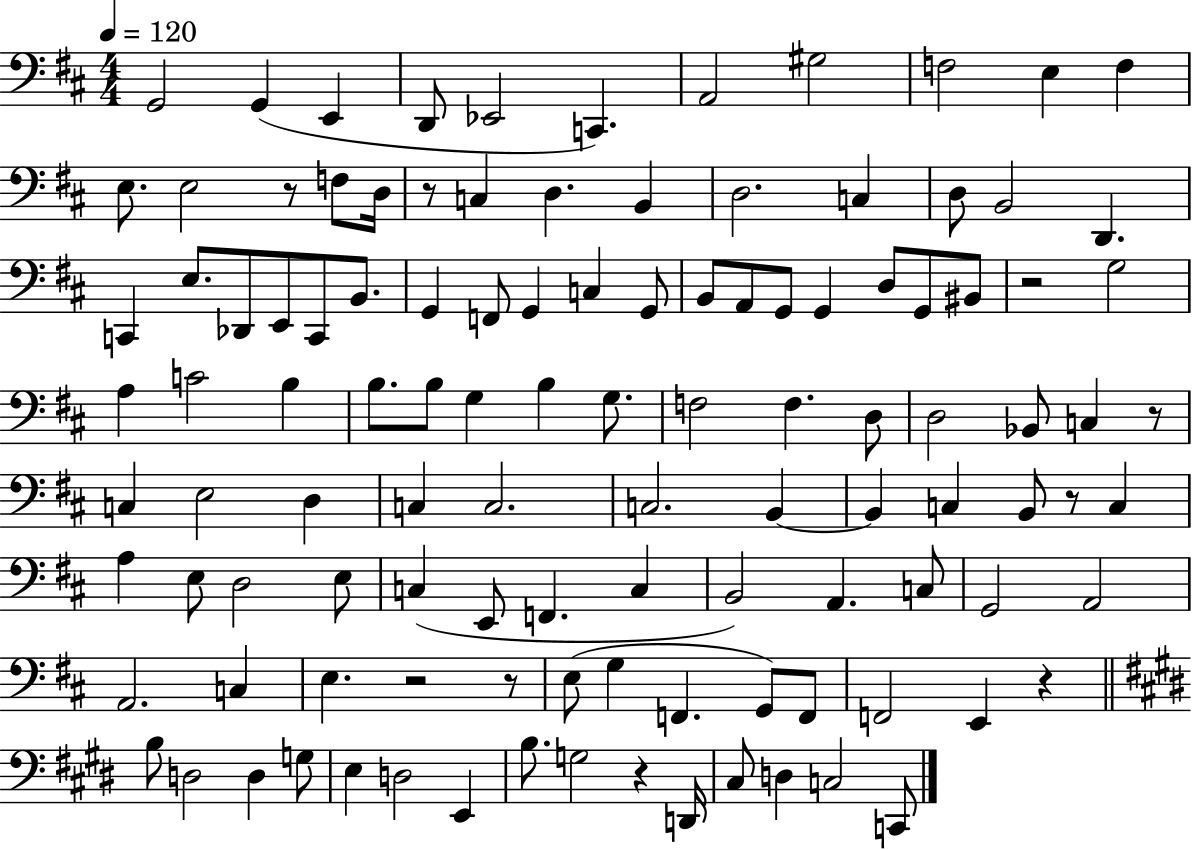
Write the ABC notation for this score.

X:1
T:
M:4/4
L:1/8
Q:1/4=120
K:D clef=bass
G,,4 (G,,2 E,,2 | D,, _E,,4 =C,,3) | A,,4 ^G,4 | =F,4 E,2 =F,2 |
E,3/2 E,4 z =F, D,/2 | z =C,2 D,3 B,,2 | D,6 =C,2 | D, B,,4 D,,3 |
=C,,2 E,3/2 _D,, E,, =C,, B,,3/2 | G,,2 =F,, G,,2 =C,2 G,, | B,, A,, G,, G,,2 D, G,, ^B,, | z4 G,4 |
A,2 =C4 B,2 | B,3/2 B, G,2 B,2 G,3/2 | =F,4 =F,3 D, | D,4 _B,, =C,2 z |
=C,2 E,4 D,2 | =C,2 =C,6 | =C,6 B,,2- | B,,2 =C,2 B,, z =C,2 |
A,2 E, D,4 E, | (=C,2 E,, =F,,3 =C,2 | B,,4) A,,3 =C, | G,,4 A,,4 |
A,,6 =C,2 | E,3 z4 z | (E, G,2 =F,,3 G,,) =F,, | =F,,4 E,,2 z2 ||
K:E clef=bass
B, =D,4 =D,2 =G, | E,2 =D,4 E,,2 | B,3/2 =G,4 z2 =D,,/2 | C, =D,2 =C,4 =C,, |]